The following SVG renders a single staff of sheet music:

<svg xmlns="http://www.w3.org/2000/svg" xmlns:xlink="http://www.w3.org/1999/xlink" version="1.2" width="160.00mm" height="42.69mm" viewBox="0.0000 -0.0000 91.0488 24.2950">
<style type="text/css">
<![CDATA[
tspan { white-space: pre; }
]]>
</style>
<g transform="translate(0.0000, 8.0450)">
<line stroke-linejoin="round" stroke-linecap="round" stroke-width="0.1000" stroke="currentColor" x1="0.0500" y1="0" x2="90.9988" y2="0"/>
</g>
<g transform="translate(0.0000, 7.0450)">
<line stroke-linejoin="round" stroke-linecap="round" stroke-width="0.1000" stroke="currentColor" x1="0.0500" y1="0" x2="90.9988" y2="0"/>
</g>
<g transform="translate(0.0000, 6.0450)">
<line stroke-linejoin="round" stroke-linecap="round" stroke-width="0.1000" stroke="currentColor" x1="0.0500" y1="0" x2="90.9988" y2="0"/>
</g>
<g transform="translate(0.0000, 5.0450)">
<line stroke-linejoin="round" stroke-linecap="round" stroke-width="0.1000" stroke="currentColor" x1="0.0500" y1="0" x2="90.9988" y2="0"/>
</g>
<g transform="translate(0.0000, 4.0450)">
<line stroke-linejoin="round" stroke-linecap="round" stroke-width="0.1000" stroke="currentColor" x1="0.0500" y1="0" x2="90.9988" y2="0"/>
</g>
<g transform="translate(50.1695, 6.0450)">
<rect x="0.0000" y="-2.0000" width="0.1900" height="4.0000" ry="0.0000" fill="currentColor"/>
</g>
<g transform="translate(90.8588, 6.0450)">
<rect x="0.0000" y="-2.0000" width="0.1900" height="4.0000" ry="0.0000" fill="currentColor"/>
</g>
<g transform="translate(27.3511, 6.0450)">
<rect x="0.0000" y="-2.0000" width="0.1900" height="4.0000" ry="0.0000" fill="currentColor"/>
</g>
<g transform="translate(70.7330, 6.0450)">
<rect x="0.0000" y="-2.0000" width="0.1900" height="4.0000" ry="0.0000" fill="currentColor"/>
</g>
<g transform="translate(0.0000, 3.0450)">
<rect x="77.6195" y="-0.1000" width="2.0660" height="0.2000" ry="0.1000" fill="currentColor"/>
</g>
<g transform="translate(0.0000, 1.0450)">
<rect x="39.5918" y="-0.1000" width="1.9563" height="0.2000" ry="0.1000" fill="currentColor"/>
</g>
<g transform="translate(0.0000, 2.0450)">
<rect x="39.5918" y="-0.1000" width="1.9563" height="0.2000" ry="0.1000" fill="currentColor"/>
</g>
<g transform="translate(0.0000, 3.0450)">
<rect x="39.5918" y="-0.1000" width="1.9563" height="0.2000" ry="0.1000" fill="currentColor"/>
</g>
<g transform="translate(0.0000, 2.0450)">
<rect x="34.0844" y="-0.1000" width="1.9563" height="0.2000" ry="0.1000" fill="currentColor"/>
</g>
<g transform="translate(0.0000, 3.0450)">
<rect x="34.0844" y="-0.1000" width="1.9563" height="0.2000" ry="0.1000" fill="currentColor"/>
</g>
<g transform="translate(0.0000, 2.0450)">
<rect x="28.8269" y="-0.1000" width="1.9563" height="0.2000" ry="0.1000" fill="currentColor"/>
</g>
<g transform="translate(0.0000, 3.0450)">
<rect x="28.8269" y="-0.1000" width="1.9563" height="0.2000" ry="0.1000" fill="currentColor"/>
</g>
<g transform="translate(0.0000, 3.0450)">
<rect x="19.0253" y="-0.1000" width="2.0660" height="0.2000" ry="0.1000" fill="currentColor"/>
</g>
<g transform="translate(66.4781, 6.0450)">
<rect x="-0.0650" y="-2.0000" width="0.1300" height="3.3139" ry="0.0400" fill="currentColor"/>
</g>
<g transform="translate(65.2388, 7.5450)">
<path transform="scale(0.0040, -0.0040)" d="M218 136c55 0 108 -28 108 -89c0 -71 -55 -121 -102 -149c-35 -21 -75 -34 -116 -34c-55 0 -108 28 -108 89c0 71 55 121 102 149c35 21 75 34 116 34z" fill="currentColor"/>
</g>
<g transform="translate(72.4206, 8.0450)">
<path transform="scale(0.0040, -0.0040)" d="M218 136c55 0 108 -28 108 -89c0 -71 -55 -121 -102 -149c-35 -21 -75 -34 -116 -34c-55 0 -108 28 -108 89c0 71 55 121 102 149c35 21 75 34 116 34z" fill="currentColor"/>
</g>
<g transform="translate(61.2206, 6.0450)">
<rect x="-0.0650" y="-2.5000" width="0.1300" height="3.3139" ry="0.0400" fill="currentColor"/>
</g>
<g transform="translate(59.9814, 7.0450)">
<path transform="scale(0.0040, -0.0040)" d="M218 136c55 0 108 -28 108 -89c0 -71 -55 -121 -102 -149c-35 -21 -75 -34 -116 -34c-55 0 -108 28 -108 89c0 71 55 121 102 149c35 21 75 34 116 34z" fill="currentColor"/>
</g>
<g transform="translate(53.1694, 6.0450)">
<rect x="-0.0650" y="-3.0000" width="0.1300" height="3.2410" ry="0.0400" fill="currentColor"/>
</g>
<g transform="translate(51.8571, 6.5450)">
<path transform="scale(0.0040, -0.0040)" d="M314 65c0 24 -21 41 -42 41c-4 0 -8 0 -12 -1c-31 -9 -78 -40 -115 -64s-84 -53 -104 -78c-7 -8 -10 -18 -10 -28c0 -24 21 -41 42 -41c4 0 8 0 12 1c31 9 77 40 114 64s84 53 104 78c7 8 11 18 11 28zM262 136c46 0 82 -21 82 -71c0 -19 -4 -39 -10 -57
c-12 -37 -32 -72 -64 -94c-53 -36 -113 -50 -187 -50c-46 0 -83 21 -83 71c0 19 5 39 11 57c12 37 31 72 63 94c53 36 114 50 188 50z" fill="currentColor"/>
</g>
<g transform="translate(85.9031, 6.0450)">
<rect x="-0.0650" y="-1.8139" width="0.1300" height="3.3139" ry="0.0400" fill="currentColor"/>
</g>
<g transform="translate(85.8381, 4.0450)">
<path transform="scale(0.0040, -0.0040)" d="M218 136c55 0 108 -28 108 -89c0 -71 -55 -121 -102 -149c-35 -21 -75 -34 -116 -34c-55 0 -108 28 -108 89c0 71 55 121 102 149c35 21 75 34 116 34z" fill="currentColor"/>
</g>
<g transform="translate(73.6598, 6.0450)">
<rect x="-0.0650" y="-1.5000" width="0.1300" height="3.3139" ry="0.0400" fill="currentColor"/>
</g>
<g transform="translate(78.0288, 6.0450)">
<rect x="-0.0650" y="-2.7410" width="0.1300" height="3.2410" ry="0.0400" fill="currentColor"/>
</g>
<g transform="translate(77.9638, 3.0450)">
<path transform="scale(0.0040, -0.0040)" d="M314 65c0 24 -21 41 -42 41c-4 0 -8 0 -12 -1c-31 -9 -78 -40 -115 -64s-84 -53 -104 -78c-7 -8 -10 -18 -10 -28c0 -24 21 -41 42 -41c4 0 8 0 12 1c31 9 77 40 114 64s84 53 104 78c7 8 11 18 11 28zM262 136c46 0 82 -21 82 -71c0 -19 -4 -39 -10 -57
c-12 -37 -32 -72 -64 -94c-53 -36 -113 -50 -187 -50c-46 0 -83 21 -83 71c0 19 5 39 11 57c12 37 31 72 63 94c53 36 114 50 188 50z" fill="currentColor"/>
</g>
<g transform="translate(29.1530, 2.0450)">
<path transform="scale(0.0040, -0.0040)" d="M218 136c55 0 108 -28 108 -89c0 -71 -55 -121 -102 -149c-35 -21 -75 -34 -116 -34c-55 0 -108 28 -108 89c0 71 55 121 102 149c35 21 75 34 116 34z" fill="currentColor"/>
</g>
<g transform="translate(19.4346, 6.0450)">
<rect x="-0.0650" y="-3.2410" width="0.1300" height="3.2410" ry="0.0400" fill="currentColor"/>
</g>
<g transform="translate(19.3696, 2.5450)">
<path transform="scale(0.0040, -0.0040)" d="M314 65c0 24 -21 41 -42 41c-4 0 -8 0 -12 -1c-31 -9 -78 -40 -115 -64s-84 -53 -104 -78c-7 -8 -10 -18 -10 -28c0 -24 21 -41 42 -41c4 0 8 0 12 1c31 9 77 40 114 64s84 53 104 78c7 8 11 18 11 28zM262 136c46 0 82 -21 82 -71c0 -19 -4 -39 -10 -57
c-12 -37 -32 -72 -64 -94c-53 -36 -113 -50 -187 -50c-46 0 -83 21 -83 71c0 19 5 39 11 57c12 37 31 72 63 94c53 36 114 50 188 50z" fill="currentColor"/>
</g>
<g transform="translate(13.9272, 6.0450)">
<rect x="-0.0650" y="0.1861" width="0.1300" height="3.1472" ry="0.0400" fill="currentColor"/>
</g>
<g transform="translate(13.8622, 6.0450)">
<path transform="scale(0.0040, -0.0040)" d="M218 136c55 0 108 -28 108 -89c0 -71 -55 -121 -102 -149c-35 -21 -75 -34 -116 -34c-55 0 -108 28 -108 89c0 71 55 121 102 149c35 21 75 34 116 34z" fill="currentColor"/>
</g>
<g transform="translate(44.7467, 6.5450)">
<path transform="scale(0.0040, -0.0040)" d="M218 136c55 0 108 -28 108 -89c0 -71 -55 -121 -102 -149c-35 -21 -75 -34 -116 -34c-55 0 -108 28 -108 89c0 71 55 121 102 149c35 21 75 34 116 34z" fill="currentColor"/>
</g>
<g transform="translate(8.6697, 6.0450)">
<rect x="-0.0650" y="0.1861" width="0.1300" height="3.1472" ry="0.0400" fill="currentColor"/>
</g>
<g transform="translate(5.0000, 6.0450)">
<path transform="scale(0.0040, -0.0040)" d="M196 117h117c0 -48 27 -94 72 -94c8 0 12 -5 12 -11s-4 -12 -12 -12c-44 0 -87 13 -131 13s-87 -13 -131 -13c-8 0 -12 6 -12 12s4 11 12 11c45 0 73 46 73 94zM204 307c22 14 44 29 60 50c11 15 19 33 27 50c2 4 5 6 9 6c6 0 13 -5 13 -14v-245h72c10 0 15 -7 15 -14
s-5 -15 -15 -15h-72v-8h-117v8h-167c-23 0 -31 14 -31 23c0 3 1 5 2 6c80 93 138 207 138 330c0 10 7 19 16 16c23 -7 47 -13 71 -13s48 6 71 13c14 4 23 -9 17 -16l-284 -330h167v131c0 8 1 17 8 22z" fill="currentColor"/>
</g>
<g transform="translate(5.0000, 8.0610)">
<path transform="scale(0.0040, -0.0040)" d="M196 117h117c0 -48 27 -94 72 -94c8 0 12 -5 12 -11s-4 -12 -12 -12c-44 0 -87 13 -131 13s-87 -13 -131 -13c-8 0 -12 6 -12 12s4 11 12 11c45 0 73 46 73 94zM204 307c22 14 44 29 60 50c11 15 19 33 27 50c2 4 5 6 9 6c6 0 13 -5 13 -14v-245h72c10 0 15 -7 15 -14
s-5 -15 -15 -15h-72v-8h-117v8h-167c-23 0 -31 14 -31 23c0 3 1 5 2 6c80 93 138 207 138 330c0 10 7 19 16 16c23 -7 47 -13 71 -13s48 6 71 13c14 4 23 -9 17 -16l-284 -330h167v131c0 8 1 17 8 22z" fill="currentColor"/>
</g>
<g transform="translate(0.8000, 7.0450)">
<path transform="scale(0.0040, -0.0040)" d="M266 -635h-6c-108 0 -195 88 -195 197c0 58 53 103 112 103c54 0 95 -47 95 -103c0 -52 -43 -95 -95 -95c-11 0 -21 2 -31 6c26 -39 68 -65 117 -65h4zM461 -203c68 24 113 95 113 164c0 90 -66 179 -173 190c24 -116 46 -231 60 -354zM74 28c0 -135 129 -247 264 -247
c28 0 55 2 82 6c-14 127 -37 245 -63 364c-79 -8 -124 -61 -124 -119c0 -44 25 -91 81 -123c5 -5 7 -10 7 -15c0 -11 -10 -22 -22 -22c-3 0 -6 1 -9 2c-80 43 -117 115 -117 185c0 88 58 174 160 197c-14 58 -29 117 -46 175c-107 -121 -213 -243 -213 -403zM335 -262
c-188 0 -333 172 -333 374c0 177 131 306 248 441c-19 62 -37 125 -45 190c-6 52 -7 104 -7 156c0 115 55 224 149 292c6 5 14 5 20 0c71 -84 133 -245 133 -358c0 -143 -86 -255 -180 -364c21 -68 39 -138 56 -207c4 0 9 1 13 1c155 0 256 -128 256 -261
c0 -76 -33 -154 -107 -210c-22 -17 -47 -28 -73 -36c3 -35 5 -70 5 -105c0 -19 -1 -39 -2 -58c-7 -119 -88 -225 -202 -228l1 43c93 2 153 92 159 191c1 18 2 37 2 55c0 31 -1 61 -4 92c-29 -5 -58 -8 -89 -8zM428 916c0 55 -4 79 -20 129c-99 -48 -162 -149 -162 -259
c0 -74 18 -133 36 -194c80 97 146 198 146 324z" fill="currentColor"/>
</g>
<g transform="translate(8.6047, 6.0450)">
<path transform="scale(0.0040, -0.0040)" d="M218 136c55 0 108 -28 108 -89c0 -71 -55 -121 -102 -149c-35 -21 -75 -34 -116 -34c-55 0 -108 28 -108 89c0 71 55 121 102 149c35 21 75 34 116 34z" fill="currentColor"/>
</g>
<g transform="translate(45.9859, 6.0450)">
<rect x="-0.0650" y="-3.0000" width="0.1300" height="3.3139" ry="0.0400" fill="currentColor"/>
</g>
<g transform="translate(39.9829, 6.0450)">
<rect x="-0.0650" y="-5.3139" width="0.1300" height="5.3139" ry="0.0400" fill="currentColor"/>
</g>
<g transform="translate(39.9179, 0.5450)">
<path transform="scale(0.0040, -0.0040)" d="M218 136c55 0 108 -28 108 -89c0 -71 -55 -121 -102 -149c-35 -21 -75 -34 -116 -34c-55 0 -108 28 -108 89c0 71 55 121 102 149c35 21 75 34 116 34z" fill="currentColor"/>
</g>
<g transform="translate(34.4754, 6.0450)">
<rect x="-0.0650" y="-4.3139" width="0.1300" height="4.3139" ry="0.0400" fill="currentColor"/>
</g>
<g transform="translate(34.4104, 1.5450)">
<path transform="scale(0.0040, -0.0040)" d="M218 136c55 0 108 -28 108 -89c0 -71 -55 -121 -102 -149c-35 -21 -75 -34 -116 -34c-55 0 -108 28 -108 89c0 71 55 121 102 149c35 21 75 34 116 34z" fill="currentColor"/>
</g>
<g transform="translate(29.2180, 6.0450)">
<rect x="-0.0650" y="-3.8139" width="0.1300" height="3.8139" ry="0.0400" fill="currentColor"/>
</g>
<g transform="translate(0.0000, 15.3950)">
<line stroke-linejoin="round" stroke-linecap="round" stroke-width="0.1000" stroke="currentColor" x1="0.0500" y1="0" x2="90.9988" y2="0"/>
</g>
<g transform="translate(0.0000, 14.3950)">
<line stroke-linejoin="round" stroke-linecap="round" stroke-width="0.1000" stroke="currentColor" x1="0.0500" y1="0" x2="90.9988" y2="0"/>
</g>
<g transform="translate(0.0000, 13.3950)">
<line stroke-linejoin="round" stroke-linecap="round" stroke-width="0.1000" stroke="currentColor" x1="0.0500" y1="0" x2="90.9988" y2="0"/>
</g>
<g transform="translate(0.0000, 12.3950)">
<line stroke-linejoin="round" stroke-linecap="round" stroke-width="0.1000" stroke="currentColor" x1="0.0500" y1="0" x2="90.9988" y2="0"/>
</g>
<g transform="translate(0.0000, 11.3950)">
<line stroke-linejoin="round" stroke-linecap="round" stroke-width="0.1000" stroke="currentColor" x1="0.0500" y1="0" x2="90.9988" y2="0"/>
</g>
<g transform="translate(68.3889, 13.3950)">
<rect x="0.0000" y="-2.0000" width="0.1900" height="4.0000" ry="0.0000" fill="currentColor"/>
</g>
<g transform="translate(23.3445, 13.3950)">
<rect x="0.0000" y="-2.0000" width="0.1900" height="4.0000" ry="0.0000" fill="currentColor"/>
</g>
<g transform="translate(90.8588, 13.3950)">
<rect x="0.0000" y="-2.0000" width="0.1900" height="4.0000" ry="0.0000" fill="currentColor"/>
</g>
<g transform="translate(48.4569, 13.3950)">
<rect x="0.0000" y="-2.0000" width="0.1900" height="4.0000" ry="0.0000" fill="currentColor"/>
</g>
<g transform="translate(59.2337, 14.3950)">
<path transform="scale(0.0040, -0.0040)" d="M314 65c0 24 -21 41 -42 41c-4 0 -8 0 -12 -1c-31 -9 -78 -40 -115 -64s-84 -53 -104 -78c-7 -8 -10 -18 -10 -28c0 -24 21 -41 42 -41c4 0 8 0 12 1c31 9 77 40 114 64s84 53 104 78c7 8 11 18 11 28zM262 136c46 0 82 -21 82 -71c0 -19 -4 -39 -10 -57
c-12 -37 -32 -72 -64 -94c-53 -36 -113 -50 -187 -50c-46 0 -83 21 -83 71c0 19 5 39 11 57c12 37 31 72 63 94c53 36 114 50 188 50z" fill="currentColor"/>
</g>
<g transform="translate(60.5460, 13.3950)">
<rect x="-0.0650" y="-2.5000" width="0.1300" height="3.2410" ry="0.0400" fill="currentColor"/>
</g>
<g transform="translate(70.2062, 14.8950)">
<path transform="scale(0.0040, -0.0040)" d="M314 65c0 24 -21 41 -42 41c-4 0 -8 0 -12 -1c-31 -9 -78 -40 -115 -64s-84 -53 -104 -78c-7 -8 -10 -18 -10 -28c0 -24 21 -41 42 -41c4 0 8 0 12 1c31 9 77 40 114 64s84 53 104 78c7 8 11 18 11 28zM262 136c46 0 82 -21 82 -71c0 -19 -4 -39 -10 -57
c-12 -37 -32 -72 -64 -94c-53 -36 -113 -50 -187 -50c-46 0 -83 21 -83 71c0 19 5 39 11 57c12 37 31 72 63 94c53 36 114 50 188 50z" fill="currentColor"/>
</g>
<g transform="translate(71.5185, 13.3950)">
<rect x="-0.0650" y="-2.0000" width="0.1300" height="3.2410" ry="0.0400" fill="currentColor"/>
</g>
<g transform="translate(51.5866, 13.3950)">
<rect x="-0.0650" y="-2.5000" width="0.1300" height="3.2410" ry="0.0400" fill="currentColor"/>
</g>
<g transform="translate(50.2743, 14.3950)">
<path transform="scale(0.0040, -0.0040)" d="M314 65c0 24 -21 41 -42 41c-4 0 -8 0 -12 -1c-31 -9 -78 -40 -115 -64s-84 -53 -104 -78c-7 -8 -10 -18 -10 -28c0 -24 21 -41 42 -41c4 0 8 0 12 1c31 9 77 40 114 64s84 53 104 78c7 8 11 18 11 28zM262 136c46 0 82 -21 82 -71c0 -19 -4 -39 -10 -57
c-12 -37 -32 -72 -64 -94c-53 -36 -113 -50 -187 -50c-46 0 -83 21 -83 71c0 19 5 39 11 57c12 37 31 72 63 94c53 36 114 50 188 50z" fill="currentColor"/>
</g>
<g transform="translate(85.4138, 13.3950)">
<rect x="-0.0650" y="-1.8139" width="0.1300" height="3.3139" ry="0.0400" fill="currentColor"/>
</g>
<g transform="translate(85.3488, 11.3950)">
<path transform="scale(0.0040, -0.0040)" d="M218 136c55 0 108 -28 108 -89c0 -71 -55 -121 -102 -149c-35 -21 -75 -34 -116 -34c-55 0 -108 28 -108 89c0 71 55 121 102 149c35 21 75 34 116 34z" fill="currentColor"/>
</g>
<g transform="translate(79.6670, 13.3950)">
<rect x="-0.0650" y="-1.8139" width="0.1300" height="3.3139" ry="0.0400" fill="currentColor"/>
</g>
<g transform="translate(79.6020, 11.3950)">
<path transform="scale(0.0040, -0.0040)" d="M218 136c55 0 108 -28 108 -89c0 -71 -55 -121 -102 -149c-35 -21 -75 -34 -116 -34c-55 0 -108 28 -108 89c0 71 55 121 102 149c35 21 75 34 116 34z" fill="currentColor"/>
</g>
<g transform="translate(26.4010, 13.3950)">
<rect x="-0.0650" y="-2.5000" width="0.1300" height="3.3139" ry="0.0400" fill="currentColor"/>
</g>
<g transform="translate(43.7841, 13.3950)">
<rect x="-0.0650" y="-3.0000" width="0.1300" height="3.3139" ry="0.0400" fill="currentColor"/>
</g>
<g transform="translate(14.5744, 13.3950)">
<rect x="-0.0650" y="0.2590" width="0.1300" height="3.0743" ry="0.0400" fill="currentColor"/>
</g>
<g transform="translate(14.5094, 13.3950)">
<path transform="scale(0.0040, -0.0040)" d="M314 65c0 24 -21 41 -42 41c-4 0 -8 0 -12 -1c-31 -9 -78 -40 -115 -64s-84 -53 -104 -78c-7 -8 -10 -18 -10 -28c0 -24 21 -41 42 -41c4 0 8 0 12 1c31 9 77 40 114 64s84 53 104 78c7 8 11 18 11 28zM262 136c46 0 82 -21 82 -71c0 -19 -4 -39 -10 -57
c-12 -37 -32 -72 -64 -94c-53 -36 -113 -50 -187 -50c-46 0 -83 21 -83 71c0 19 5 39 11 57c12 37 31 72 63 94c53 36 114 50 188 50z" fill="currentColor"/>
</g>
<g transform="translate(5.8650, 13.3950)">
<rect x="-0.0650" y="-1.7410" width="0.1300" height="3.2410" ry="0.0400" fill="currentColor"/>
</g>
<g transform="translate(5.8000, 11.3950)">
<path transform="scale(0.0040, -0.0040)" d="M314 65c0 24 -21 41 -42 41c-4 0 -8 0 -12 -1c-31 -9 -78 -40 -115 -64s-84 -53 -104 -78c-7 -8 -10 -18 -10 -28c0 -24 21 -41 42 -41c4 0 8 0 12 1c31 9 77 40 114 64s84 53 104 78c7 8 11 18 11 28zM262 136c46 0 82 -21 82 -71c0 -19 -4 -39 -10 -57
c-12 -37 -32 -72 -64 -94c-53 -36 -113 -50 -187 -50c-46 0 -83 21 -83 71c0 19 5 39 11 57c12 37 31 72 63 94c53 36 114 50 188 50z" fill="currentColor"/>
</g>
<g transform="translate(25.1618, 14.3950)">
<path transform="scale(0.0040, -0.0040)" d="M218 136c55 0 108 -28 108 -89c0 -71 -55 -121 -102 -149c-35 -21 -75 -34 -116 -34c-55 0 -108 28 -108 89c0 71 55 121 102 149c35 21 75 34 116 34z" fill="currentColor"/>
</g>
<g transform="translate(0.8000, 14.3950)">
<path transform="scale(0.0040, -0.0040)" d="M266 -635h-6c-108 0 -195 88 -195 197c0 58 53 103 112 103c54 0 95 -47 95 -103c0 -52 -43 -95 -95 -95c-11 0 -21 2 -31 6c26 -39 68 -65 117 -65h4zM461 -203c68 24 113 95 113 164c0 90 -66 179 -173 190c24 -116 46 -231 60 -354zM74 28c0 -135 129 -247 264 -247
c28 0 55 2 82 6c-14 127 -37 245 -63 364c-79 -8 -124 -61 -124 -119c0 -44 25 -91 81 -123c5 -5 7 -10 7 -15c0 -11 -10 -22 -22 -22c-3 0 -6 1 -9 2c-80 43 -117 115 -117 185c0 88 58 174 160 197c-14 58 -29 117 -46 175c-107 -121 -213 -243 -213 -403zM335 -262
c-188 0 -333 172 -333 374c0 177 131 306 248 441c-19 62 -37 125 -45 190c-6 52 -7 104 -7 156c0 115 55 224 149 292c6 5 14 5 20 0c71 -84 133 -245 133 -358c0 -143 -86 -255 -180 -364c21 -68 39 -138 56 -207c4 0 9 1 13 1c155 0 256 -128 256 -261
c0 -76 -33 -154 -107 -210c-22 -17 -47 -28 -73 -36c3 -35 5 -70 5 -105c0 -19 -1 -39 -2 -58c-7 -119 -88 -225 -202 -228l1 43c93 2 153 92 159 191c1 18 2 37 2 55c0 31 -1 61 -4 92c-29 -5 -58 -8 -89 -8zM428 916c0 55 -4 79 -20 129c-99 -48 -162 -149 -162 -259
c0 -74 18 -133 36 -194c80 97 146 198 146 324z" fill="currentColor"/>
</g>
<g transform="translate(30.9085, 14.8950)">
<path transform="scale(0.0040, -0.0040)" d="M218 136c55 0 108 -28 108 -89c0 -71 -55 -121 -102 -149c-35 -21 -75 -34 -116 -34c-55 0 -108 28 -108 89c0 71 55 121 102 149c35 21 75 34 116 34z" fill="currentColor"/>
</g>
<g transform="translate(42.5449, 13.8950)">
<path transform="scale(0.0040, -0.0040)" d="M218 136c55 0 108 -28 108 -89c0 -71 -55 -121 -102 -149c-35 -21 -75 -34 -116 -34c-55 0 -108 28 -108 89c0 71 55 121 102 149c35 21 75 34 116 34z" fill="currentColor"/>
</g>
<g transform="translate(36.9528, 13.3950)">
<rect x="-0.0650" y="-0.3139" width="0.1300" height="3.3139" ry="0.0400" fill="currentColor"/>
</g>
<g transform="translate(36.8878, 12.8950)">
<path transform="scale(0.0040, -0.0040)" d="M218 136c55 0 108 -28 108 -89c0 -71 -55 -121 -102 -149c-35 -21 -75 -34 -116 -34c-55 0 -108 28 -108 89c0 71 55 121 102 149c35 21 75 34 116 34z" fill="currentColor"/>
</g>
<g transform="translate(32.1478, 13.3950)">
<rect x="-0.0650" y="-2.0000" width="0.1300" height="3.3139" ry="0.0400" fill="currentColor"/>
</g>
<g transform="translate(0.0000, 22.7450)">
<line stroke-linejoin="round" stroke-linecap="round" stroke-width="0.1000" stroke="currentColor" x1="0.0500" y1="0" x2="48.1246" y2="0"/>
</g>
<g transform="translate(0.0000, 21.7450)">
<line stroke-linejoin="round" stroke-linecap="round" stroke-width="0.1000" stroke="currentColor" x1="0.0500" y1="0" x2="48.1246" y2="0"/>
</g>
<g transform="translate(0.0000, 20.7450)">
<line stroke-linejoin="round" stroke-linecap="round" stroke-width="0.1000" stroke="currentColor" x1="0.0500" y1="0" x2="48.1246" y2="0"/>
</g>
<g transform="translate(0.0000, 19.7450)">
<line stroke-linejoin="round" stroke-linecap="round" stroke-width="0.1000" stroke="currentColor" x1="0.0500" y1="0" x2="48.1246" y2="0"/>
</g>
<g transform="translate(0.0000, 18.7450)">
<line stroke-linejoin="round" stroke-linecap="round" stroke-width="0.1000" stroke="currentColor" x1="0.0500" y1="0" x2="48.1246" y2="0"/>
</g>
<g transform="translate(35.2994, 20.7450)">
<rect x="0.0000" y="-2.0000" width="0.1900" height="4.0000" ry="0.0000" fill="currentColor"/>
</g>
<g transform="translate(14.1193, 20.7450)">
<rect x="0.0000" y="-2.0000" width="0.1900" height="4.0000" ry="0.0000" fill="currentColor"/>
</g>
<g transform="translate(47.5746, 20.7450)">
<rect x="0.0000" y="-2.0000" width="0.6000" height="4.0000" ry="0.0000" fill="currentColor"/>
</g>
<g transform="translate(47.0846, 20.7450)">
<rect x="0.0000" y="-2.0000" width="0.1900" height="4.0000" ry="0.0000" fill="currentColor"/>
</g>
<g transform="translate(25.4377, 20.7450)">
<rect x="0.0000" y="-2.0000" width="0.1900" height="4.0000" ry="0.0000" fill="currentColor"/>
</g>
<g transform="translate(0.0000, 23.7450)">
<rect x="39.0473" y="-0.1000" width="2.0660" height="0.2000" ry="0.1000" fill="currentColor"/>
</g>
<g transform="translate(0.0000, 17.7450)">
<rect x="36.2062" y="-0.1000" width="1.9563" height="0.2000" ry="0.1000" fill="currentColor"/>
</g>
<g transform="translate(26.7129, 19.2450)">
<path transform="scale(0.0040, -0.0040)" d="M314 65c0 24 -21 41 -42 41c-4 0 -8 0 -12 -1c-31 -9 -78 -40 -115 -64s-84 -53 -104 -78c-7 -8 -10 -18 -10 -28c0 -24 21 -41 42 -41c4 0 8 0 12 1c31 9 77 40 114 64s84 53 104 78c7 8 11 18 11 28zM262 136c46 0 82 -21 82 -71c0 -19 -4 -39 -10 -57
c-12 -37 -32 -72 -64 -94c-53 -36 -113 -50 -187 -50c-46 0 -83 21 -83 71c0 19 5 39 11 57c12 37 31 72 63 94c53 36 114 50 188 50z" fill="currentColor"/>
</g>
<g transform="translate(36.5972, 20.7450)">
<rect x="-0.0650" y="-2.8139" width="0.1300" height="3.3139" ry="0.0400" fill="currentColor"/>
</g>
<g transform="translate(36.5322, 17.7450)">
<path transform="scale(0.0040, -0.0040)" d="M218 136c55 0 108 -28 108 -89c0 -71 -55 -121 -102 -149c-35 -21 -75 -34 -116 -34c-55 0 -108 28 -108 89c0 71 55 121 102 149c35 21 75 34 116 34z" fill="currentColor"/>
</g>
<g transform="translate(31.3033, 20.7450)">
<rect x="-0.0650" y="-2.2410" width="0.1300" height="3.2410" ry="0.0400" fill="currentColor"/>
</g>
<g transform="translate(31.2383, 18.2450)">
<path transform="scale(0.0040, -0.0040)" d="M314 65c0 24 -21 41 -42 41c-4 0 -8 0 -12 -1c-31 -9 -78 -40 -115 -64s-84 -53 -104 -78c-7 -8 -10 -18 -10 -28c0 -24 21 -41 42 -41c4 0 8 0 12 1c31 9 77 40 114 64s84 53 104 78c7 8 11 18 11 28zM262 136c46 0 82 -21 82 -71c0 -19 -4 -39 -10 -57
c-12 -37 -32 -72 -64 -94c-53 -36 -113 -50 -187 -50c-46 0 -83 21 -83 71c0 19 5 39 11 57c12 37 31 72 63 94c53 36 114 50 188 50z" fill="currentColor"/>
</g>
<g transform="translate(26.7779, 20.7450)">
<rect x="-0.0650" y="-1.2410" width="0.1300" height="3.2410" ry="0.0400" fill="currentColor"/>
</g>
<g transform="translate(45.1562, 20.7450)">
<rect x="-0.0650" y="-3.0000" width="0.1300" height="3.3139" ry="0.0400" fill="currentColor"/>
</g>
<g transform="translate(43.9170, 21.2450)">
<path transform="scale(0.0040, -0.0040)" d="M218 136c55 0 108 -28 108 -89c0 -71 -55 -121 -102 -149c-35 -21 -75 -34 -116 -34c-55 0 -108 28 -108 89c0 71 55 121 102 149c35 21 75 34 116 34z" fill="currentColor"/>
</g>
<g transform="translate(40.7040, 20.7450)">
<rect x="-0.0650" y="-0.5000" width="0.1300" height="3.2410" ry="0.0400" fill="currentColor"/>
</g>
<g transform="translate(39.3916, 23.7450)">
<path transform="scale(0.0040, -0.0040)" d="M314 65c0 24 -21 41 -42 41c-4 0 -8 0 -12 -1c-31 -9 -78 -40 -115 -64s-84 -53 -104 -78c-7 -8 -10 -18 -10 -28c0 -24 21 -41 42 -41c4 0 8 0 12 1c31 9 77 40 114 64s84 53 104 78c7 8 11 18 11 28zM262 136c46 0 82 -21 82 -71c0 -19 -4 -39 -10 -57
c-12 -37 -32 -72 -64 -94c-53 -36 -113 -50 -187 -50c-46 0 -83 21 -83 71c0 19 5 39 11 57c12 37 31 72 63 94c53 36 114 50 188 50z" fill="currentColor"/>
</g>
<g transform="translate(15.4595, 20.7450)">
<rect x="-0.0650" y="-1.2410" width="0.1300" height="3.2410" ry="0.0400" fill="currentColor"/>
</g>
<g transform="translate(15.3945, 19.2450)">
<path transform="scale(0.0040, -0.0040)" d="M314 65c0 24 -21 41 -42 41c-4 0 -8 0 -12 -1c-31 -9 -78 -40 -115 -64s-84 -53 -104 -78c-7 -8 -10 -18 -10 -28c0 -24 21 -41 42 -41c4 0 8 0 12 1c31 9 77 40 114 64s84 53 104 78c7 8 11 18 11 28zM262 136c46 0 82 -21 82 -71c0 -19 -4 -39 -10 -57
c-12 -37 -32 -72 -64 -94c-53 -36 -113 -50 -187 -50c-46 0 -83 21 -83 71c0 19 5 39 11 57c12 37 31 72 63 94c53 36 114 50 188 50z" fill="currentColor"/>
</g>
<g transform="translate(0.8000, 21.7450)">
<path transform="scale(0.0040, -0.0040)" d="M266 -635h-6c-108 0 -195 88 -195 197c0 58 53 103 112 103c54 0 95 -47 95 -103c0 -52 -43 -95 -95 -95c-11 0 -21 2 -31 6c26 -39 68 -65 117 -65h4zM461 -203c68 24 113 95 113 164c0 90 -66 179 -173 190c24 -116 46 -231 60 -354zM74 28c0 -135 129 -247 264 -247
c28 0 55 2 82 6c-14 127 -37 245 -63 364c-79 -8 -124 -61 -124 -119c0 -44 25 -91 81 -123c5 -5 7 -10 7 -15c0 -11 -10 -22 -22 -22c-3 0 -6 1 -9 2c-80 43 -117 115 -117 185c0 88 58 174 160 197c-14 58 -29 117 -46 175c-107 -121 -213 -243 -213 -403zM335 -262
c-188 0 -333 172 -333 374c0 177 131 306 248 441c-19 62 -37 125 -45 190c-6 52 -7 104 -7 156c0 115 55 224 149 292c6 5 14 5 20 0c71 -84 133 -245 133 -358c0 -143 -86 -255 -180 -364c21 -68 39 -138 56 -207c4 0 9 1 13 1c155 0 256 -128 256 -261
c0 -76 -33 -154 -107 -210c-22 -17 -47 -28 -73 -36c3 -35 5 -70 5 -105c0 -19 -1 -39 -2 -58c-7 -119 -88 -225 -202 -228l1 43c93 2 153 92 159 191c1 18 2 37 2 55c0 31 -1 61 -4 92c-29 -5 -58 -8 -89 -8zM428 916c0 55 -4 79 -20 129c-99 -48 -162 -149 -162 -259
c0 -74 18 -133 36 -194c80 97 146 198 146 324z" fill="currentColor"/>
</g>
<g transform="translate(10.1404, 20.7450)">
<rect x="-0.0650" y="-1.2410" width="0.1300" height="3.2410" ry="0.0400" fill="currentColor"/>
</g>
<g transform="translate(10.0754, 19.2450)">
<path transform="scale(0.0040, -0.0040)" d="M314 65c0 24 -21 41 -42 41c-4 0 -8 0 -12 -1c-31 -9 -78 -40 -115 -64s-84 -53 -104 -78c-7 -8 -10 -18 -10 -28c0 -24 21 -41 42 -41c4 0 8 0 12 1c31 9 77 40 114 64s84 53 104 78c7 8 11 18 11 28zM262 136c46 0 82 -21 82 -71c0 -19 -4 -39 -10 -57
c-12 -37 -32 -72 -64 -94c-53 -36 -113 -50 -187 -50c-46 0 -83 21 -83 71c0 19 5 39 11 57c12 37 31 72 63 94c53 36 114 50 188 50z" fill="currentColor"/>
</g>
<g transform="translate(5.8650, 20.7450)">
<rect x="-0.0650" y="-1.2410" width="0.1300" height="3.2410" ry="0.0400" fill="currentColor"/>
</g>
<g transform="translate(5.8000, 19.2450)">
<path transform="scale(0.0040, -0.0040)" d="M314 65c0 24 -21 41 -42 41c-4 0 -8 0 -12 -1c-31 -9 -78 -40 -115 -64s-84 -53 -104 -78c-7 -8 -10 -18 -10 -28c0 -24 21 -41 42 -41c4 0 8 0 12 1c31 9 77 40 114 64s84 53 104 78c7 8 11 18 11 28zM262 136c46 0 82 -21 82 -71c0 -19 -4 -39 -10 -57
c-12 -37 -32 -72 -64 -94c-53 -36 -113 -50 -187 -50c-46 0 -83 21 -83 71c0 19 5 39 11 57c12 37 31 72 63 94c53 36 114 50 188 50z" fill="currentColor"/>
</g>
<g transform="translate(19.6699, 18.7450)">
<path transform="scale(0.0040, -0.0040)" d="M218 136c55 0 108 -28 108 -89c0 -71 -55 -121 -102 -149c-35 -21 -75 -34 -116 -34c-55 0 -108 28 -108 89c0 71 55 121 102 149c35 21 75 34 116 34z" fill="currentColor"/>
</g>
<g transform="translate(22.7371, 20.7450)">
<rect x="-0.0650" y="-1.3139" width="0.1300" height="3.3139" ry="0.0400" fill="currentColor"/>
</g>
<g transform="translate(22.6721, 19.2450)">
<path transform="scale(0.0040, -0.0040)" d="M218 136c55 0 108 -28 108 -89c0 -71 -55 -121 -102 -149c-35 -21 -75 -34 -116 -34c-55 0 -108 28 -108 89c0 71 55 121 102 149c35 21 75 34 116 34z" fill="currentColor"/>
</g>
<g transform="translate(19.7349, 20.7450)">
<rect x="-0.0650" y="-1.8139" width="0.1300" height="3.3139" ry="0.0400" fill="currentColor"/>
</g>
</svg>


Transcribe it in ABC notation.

X:1
T:
M:4/4
L:1/8
K:C
B2 B2 b4 | c'2 d'2 f'2 A2 | A4 G2 F2 | E2 a4 f2 |
f4 B4 | G2 F2 c2 A2 | G4 G4 | F4 f2 f2 |
e4 e4 | e4 f2 e2 | e4 g4 | a2 C4 A2 |]